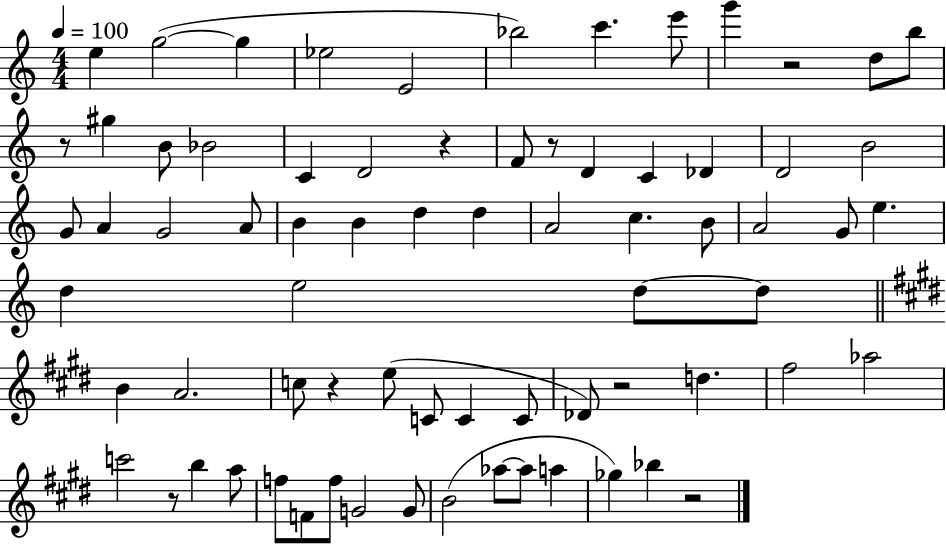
E5/q G5/h G5/q Eb5/h E4/h Bb5/h C6/q. E6/e G6/q R/h D5/e B5/e R/e G#5/q B4/e Bb4/h C4/q D4/h R/q F4/e R/e D4/q C4/q Db4/q D4/h B4/h G4/e A4/q G4/h A4/e B4/q B4/q D5/q D5/q A4/h C5/q. B4/e A4/h G4/e E5/q. D5/q E5/h D5/e D5/e B4/q A4/h. C5/e R/q E5/e C4/e C4/q C4/e Db4/e R/h D5/q. F#5/h Ab5/h C6/h R/e B5/q A5/e F5/e F4/e F5/e G4/h G4/e B4/h Ab5/e Ab5/e A5/q Gb5/q Bb5/q R/h